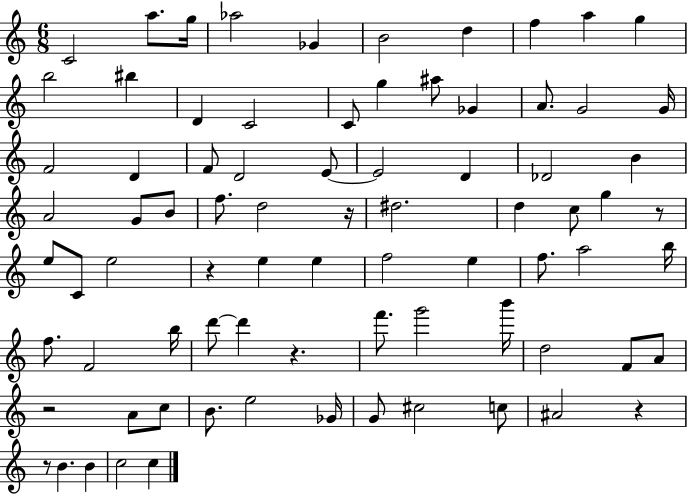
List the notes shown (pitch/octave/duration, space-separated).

C4/h A5/e. G5/s Ab5/h Gb4/q B4/h D5/q F5/q A5/q G5/q B5/h B#5/q D4/q C4/h C4/e G5/q A#5/e Gb4/q A4/e. G4/h G4/s F4/h D4/q F4/e D4/h E4/e E4/h D4/q Db4/h B4/q A4/h G4/e B4/e F5/e. D5/h R/s D#5/h. D5/q C5/e G5/q R/e E5/e C4/e E5/h R/q E5/q E5/q F5/h E5/q F5/e. A5/h B5/s F5/e. F4/h B5/s D6/e D6/q R/q. F6/e. G6/h B6/s D5/h F4/e A4/e R/h A4/e C5/e B4/e. E5/h Gb4/s G4/e C#5/h C5/e A#4/h R/q R/e B4/q. B4/q C5/h C5/q